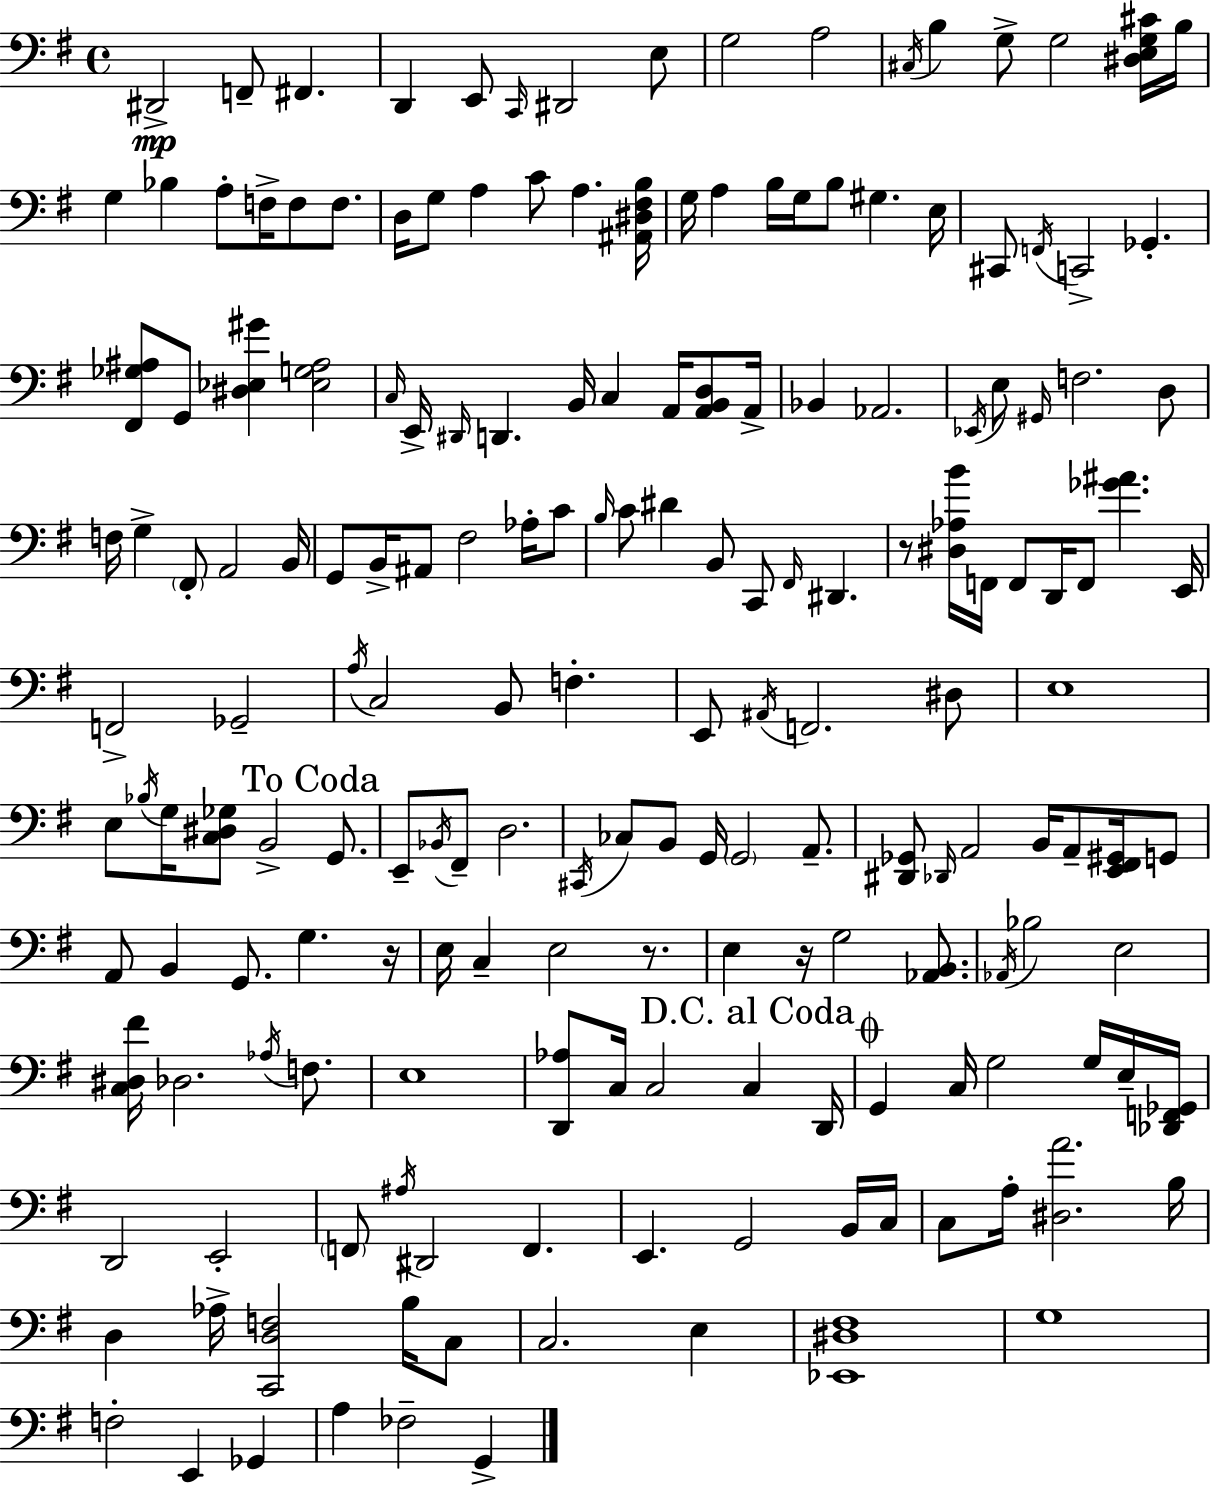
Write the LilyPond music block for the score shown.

{
  \clef bass
  \time 4/4
  \defaultTimeSignature
  \key e \minor
  dis,2->\mp f,8-- fis,4. | d,4 e,8 \grace { c,16 } dis,2 e8 | g2 a2 | \acciaccatura { cis16 } b4 g8-> g2 <dis e g cis'>16 b16 | \break g4 bes4 a8-. f16-> f8 f8. | d16 g8 a4 c'8 a4. <ais, dis fis b>16 | g16 a4 b16 g16 b8 gis4. e16 | cis,8 \acciaccatura { f,16 } c,2-> ges,4.-. | \break <fis, ges ais>8 g,8 <dis ees gis'>4 <ees g ais>2 | \grace { c16 } e,16-> \grace { dis,16 } d,4. b,16 c4 a,16 <a, b, d>8 a,16-> | bes,4 aes,2. | \acciaccatura { ees,16 } e8 \grace { gis,16 } f2. d8 | \break f16 g4-> \parenthesize fis,8-. a,2 b,16 | g,8 b,16-> ais,8 fis2 aes16-. c'8 | \grace { b16 } c'8 dis'4 b,8 c,8 \grace { fis,16 } dis,4. | r8 <dis aes b'>16 f,16 f,8 d,16 f,8 <ges' ais'>4. e,16 | \break f,2-> ges,2-- | \acciaccatura { a16 } c2 b,8 f4.-. | e,8 \acciaccatura { ais,16 } f,2. dis8 | e1 | \break e8 \acciaccatura { bes16 } g16 <c dis ges>8 b,2-> g,8. | \once \override Score.RehearsalMark.break-visibility = #begin-of-line-invisible \once \override Score.RehearsalMark.self-alignment-X = #RIGHT \mark "To Coda" e,8-- \acciaccatura { bes,16 } fis,8-- d2. | \acciaccatura { cis,16 } ces8 b,8 g,16 \parenthesize g,2 a,8.-- | <dis, ges,>8 \grace { des,16 } a,2 b,16 a,8-- <e, fis, gis,>16 g,8 | \break a,8 b,4 g,8. g4. r16 | e16 c4-- e2 r8. | e4 r16 g2 <aes, b,>8. | \acciaccatura { aes,16 } bes2 e2 | \break <c dis fis'>16 des2. \acciaccatura { aes16 } f8. | e1 | <d, aes>8 c16 c2 c4 d,16 | \once \override Score.RehearsalMark.break-visibility = #begin-of-line-invisible \once \override Score.RehearsalMark.self-alignment-X = #RIGHT \mark "D.C. al Coda" <>^\markup { \musicglyph "scripts.coda" } g,4 c16 g2 g16 e16-- <des, f, ges,>16 | \break d,2 e,2-. | \parenthesize f,8 \acciaccatura { ais16 } dis,2 f,4. | e,4. g,2 b,16 c16 | c8 a16-. <dis a'>2. b16 | \break d4 aes16-> <c, d f>2 b16 c8 | c2. e4 | <ees, dis fis>1 | g1 | \break f2-. e,4 ges,4 | a4 fes2-- g,4-> | \bar "|."
}